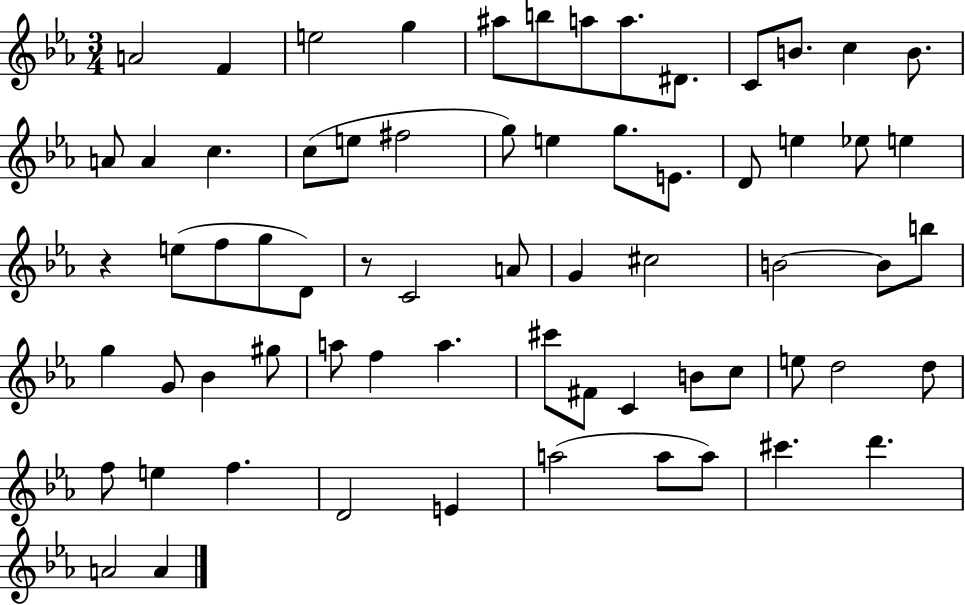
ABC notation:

X:1
T:
M:3/4
L:1/8
K:Eb
=A4 F2 | =e4 g2 | ^a =b =a =a3/2 ^D3/2 | C =B3/2 c2 =B3/2 |
=A =A2 c3 | (c =e ^f4 | g) =e2 g3/2 =E3/2 | D =e2 _e =e2 |
z2 (=e f g D) | z C4 =A | G2 ^c4 | =B4- =B =b |
g2 G B2 ^g | =a f2 =a3 | ^c' ^F =C2 =B =c | =e d4 d |
f =e2 f3 | D4 =E2 | (=a4 =a =a) | ^c'3 d'3 |
=A4 =A2 |]